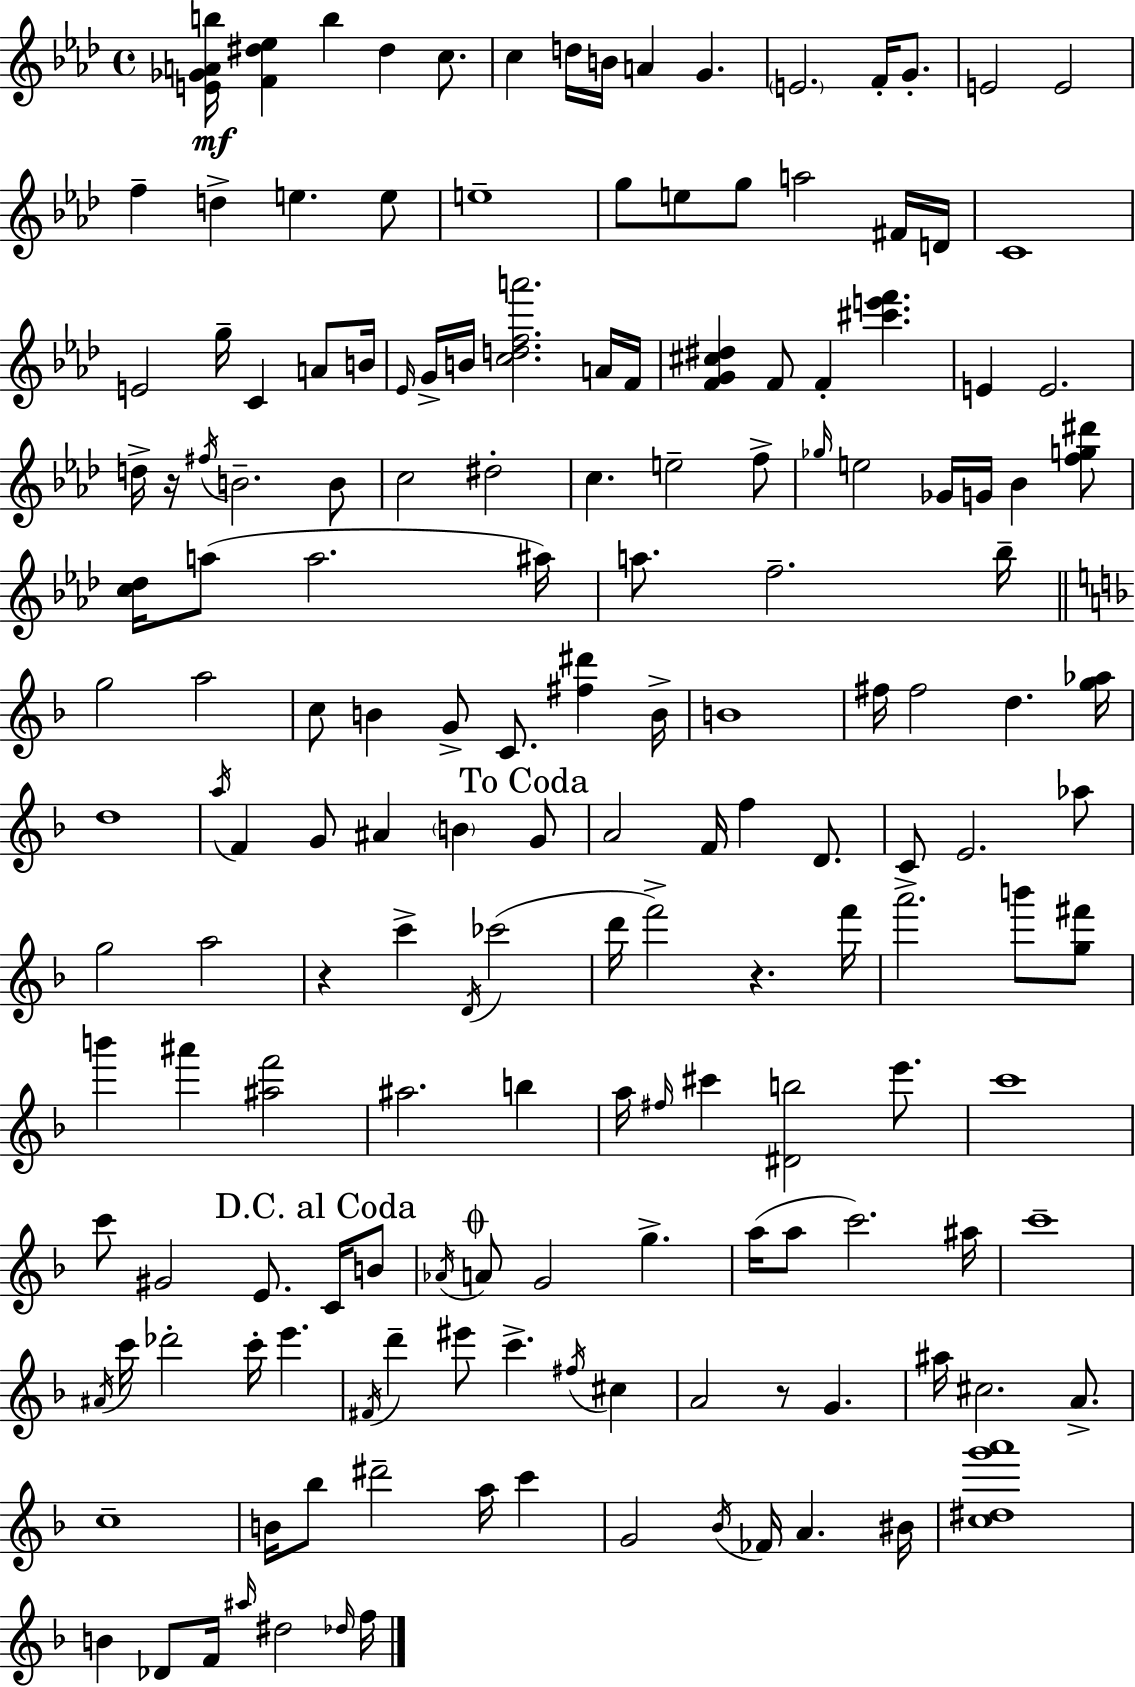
{
  \clef treble
  \time 4/4
  \defaultTimeSignature
  \key aes \major
  <e' ges' a' b''>16\mf <f' dis'' ees''>4 b''4 dis''4 c''8. | c''4 d''16 b'16 a'4 g'4. | \parenthesize e'2. f'16-. g'8.-. | e'2 e'2 | \break f''4-- d''4-> e''4. e''8 | e''1-- | g''8 e''8 g''8 a''2 fis'16 d'16 | c'1 | \break e'2 g''16-- c'4 a'8 b'16 | \grace { ees'16 } g'16-> b'16 <c'' d'' f'' a'''>2. a'16 f'16 | <f' g' cis'' dis''>4 f'8 f'4-. <cis''' e''' f'''>4. | e'4 e'2. | \break d''16-> r16 \acciaccatura { fis''16 } b'2.-- b'8 | c''2 dis''2-. | c''4. e''2-- f''8-> | \grace { ges''16 } e''2 ges'16 g'16 bes'4 <f'' g'' dis'''>8 | \break <c'' des''>16 a''8( a''2. ais''16) | a''8. f''2.-- bes''16-- | \bar "||" \break \key d \minor g''2 a''2 | c''8 b'4 g'8-> c'8. <fis'' dis'''>4 b'16-> | b'1 | fis''16 fis''2 d''4. <g'' aes''>16 | \break d''1 | \acciaccatura { a''16 } f'4 g'8 ais'4 \parenthesize b'4 g'8 | \once \override Score.RehearsalMark.break-visibility = #begin-of-line-invisible \once \override Score.RehearsalMark.self-alignment-X = #RIGHT \mark "To Coda" a'2 f'16 f''4 d'8. | c'8 e'2. aes''8 | \break g''2 a''2 | r4 c'''4-> \acciaccatura { d'16 }( ces'''2 | d'''16 f'''2->) r4. f'''16 | a'''2.-> b'''8 <g'' fis'''>8 | \break b'''4 ais'''4 <ais'' f'''>2 | ais''2. b''4 | a''16 \grace { fis''16 } cis'''4 <dis' b''>2 e'''8. | c'''1 | \break c'''8 gis'2 e'8. c'16 b'8 | \once \override Score.RehearsalMark.break-visibility = #begin-of-line-invisible \once \override Score.RehearsalMark.self-alignment-X = #RIGHT \mark "D.C. al Coda" \acciaccatura { aes'16 } <>^\markup { \musicglyph "scripts.coda" } a'8 g'2 g''4.-> | a''16( a''8 c'''2.) ais''16 | c'''1-- | \break \acciaccatura { ais'16 } c'''16 des'''2-. c'''16-. e'''4. | \acciaccatura { fis'16 } d'''4-- eis'''8 c'''4.-> \acciaccatura { fis''16 } cis''4 | a'2 r8 g'4. | ais''16 cis''2. a'8.-> | \break c''1-- | b'16 bes''8 dis'''2-- a''16 c'''4 | g'2 \acciaccatura { bes'16 } fes'16 a'4. bis'16 | <c'' dis'' g''' a'''>1 | \break b'4 des'8 f'16 \grace { ais''16 } dis''2 \grace { des''16 } f''16 | \bar "|."
}